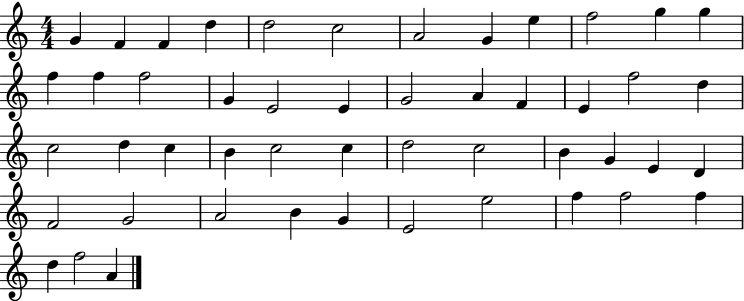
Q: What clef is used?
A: treble